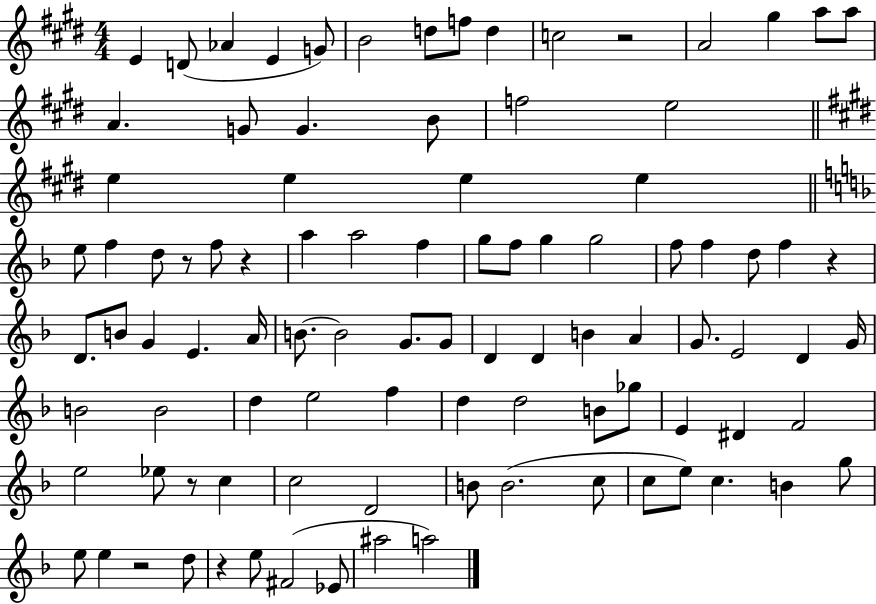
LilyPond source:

{
  \clef treble
  \numericTimeSignature
  \time 4/4
  \key e \major
  e'4 d'8( aes'4 e'4 g'8) | b'2 d''8 f''8 d''4 | c''2 r2 | a'2 gis''4 a''8 a''8 | \break a'4. g'8 g'4. b'8 | f''2 e''2 | \bar "||" \break \key e \major e''4 e''4 e''4 e''4 | \bar "||" \break \key f \major e''8 f''4 d''8 r8 f''8 r4 | a''4 a''2 f''4 | g''8 f''8 g''4 g''2 | f''8 f''4 d''8 f''4 r4 | \break d'8. b'8 g'4 e'4. a'16 | b'8.~ b'2 g'8. g'8 | d'4 d'4 b'4 a'4 | g'8. e'2 d'4 g'16 | \break b'2 b'2 | d''4 e''2 f''4 | d''4 d''2 b'8 ges''8 | e'4 dis'4 f'2 | \break e''2 ees''8 r8 c''4 | c''2 d'2 | b'8 b'2.( c''8 | c''8 e''8) c''4. b'4 g''8 | \break e''8 e''4 r2 d''8 | r4 e''8 fis'2( ees'8 | ais''2 a''2) | \bar "|."
}